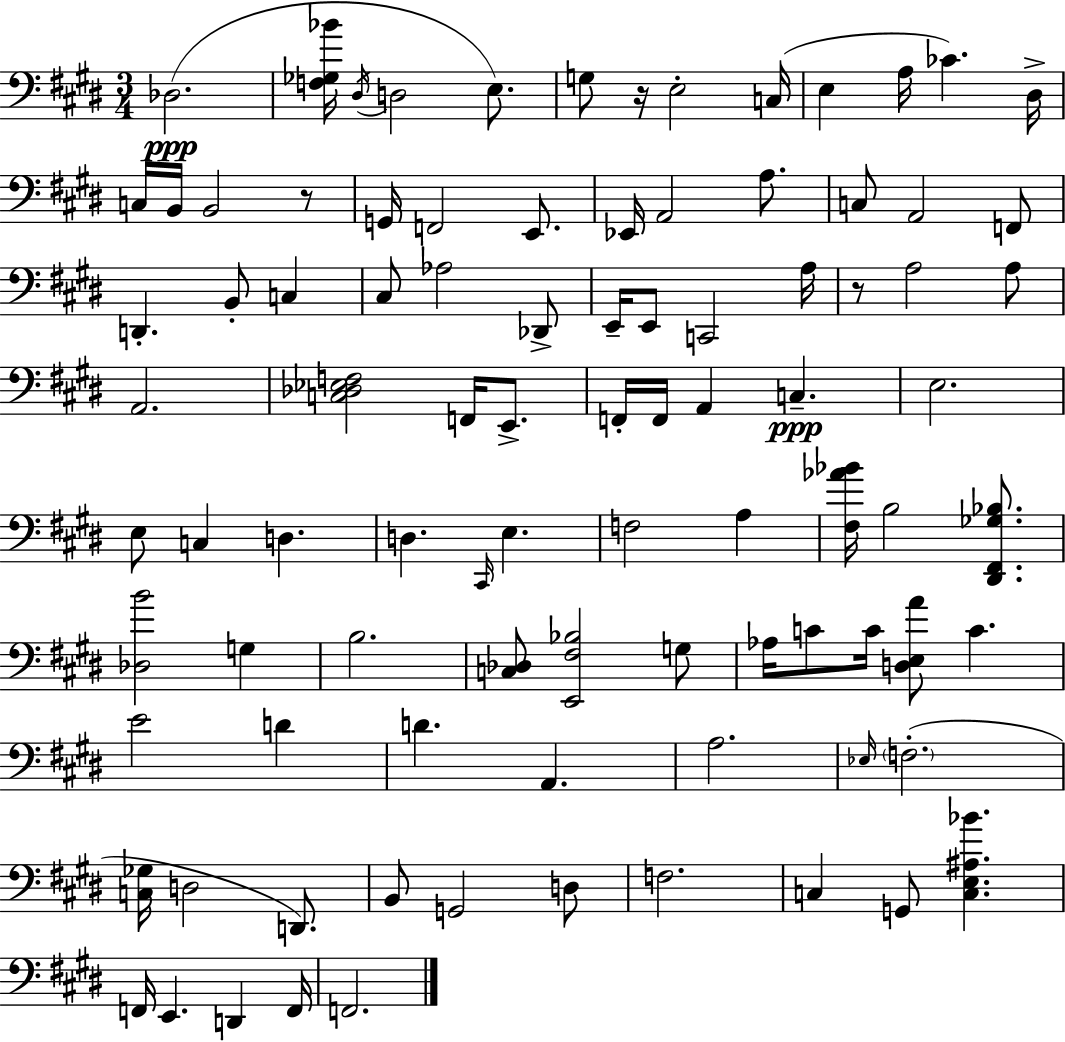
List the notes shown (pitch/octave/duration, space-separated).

Db3/h. [F3,Gb3,Bb4]/s {D#3/s} D3/h E3/e. G3/e R/s E3/h C3/s E3/q A3/s Cb4/q. D#3/s C3/s B2/s B2/h R/e G2/s F2/h E2/e. Eb2/s A2/h A3/e. C3/e A2/h F2/e D2/q. B2/e C3/q C#3/e Ab3/h Db2/e E2/s E2/e C2/h A3/s R/e A3/h A3/e A2/h. [C3,Db3,Eb3,F3]/h F2/s E2/e. F2/s F2/s A2/q C3/q. E3/h. E3/e C3/q D3/q. D3/q. {C#2/s} E3/q. F3/h A3/q [F#3,Ab4,Bb4]/s B3/h [D#2,F#2,Gb3,Bb3]/e. [Db3,B4]/h G3/q B3/h. [C3,Db3]/e [E2,F#3,Bb3]/h G3/e Ab3/s C4/e C4/s [D3,E3,A4]/e C4/q. E4/h D4/q D4/q. A2/q. A3/h. {Eb3/s} F3/h. [C3,Gb3]/s D3/h D2/e. B2/e G2/h D3/e F3/h. C3/q G2/e [C3,E3,A#3,Bb4]/q. F2/s E2/q. D2/q F2/s F2/h.